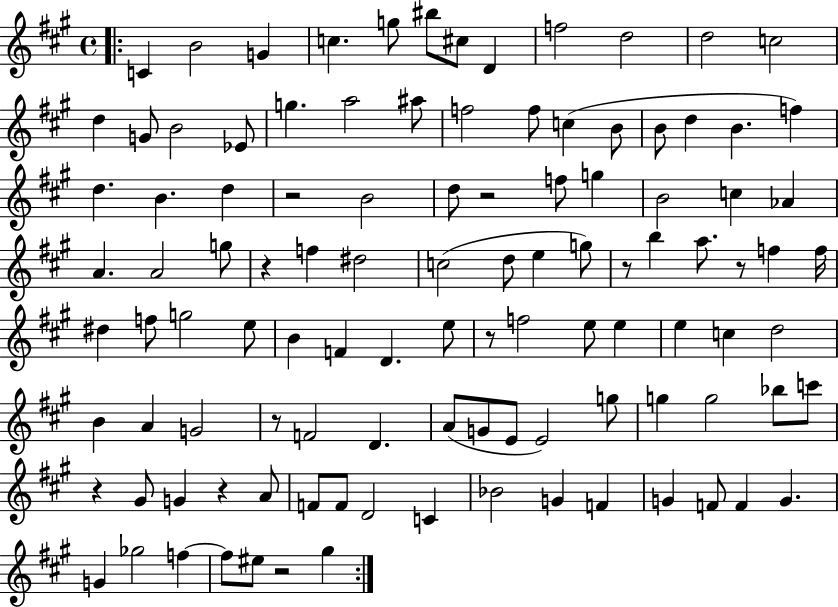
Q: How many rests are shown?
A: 10